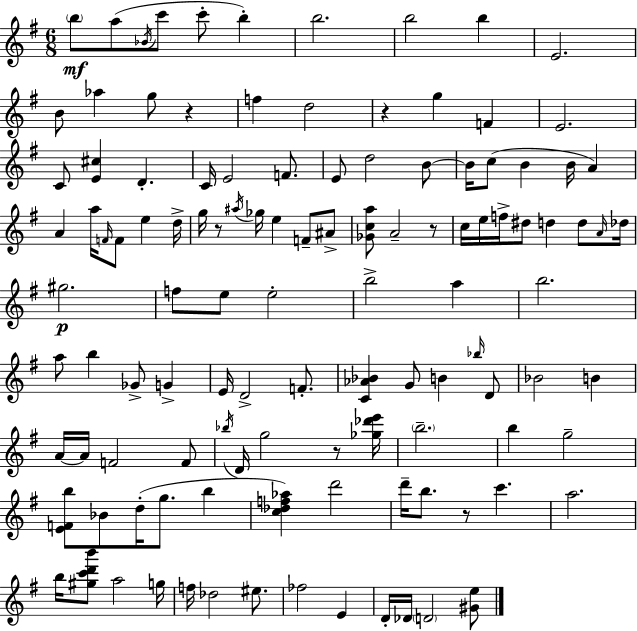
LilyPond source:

{
  \clef treble
  \numericTimeSignature
  \time 6/8
  \key e \minor
  \parenthesize b''8\mf a''8( \acciaccatura { bes'16 } c'''8 c'''8-. b''4-.) | b''2. | b''2 b''4 | e'2. | \break b'8 aes''4 g''8 r4 | f''4 d''2 | r4 g''4 f'4 | e'2. | \break c'8 <e' cis''>4 d'4.-. | c'16 e'2 f'8. | e'8 d''2 b'8~ | b'16 c''8( b'4 b'16 a'4) | \break a'4 a''16 \grace { f'16 } f'8 e''4 d''16-> | g''16 r8 \acciaccatura { ais''16 } ges''16 e''4 f'8-- ais'8-> | <ges' c'' a''>8 a'2-- r8 | c''16 e''16 f''16-> dis''8 d''4 d''8 \grace { a'16 } des''16 | \break gis''2.\p | f''8 e''8 e''2-. | b''2-> a''4 | b''2. | \break a''8 b''4 ges'8-> g'4-> | e'16 d'2-> f'8.-. | <c' aes' bes'>4 g'8 b'4 \grace { bes''16 } d'8 | bes'2 b'4 | \break a'16~ a'16 f'2 f'8 | \acciaccatura { bes''16 } d'16 g''2 r8 <ges'' des''' e'''>16 | \parenthesize b''2.-- | b''4 g''2-- | \break <e' f' b''>8 bes'8 d''16-.( g''8. b''4 | <c'' des'' f'' aes''>4) d'''2 | d'''16-- b''8. r8 c'''4. | a''2. | \break b''16 <gis'' c''' d''' b'''>8 a''2 g''16 | f''16 des''2 eis''8. | fes''2 e'4 | d'16-. des'16 \parenthesize d'2 <gis' e''>8 | \break \bar "|."
}